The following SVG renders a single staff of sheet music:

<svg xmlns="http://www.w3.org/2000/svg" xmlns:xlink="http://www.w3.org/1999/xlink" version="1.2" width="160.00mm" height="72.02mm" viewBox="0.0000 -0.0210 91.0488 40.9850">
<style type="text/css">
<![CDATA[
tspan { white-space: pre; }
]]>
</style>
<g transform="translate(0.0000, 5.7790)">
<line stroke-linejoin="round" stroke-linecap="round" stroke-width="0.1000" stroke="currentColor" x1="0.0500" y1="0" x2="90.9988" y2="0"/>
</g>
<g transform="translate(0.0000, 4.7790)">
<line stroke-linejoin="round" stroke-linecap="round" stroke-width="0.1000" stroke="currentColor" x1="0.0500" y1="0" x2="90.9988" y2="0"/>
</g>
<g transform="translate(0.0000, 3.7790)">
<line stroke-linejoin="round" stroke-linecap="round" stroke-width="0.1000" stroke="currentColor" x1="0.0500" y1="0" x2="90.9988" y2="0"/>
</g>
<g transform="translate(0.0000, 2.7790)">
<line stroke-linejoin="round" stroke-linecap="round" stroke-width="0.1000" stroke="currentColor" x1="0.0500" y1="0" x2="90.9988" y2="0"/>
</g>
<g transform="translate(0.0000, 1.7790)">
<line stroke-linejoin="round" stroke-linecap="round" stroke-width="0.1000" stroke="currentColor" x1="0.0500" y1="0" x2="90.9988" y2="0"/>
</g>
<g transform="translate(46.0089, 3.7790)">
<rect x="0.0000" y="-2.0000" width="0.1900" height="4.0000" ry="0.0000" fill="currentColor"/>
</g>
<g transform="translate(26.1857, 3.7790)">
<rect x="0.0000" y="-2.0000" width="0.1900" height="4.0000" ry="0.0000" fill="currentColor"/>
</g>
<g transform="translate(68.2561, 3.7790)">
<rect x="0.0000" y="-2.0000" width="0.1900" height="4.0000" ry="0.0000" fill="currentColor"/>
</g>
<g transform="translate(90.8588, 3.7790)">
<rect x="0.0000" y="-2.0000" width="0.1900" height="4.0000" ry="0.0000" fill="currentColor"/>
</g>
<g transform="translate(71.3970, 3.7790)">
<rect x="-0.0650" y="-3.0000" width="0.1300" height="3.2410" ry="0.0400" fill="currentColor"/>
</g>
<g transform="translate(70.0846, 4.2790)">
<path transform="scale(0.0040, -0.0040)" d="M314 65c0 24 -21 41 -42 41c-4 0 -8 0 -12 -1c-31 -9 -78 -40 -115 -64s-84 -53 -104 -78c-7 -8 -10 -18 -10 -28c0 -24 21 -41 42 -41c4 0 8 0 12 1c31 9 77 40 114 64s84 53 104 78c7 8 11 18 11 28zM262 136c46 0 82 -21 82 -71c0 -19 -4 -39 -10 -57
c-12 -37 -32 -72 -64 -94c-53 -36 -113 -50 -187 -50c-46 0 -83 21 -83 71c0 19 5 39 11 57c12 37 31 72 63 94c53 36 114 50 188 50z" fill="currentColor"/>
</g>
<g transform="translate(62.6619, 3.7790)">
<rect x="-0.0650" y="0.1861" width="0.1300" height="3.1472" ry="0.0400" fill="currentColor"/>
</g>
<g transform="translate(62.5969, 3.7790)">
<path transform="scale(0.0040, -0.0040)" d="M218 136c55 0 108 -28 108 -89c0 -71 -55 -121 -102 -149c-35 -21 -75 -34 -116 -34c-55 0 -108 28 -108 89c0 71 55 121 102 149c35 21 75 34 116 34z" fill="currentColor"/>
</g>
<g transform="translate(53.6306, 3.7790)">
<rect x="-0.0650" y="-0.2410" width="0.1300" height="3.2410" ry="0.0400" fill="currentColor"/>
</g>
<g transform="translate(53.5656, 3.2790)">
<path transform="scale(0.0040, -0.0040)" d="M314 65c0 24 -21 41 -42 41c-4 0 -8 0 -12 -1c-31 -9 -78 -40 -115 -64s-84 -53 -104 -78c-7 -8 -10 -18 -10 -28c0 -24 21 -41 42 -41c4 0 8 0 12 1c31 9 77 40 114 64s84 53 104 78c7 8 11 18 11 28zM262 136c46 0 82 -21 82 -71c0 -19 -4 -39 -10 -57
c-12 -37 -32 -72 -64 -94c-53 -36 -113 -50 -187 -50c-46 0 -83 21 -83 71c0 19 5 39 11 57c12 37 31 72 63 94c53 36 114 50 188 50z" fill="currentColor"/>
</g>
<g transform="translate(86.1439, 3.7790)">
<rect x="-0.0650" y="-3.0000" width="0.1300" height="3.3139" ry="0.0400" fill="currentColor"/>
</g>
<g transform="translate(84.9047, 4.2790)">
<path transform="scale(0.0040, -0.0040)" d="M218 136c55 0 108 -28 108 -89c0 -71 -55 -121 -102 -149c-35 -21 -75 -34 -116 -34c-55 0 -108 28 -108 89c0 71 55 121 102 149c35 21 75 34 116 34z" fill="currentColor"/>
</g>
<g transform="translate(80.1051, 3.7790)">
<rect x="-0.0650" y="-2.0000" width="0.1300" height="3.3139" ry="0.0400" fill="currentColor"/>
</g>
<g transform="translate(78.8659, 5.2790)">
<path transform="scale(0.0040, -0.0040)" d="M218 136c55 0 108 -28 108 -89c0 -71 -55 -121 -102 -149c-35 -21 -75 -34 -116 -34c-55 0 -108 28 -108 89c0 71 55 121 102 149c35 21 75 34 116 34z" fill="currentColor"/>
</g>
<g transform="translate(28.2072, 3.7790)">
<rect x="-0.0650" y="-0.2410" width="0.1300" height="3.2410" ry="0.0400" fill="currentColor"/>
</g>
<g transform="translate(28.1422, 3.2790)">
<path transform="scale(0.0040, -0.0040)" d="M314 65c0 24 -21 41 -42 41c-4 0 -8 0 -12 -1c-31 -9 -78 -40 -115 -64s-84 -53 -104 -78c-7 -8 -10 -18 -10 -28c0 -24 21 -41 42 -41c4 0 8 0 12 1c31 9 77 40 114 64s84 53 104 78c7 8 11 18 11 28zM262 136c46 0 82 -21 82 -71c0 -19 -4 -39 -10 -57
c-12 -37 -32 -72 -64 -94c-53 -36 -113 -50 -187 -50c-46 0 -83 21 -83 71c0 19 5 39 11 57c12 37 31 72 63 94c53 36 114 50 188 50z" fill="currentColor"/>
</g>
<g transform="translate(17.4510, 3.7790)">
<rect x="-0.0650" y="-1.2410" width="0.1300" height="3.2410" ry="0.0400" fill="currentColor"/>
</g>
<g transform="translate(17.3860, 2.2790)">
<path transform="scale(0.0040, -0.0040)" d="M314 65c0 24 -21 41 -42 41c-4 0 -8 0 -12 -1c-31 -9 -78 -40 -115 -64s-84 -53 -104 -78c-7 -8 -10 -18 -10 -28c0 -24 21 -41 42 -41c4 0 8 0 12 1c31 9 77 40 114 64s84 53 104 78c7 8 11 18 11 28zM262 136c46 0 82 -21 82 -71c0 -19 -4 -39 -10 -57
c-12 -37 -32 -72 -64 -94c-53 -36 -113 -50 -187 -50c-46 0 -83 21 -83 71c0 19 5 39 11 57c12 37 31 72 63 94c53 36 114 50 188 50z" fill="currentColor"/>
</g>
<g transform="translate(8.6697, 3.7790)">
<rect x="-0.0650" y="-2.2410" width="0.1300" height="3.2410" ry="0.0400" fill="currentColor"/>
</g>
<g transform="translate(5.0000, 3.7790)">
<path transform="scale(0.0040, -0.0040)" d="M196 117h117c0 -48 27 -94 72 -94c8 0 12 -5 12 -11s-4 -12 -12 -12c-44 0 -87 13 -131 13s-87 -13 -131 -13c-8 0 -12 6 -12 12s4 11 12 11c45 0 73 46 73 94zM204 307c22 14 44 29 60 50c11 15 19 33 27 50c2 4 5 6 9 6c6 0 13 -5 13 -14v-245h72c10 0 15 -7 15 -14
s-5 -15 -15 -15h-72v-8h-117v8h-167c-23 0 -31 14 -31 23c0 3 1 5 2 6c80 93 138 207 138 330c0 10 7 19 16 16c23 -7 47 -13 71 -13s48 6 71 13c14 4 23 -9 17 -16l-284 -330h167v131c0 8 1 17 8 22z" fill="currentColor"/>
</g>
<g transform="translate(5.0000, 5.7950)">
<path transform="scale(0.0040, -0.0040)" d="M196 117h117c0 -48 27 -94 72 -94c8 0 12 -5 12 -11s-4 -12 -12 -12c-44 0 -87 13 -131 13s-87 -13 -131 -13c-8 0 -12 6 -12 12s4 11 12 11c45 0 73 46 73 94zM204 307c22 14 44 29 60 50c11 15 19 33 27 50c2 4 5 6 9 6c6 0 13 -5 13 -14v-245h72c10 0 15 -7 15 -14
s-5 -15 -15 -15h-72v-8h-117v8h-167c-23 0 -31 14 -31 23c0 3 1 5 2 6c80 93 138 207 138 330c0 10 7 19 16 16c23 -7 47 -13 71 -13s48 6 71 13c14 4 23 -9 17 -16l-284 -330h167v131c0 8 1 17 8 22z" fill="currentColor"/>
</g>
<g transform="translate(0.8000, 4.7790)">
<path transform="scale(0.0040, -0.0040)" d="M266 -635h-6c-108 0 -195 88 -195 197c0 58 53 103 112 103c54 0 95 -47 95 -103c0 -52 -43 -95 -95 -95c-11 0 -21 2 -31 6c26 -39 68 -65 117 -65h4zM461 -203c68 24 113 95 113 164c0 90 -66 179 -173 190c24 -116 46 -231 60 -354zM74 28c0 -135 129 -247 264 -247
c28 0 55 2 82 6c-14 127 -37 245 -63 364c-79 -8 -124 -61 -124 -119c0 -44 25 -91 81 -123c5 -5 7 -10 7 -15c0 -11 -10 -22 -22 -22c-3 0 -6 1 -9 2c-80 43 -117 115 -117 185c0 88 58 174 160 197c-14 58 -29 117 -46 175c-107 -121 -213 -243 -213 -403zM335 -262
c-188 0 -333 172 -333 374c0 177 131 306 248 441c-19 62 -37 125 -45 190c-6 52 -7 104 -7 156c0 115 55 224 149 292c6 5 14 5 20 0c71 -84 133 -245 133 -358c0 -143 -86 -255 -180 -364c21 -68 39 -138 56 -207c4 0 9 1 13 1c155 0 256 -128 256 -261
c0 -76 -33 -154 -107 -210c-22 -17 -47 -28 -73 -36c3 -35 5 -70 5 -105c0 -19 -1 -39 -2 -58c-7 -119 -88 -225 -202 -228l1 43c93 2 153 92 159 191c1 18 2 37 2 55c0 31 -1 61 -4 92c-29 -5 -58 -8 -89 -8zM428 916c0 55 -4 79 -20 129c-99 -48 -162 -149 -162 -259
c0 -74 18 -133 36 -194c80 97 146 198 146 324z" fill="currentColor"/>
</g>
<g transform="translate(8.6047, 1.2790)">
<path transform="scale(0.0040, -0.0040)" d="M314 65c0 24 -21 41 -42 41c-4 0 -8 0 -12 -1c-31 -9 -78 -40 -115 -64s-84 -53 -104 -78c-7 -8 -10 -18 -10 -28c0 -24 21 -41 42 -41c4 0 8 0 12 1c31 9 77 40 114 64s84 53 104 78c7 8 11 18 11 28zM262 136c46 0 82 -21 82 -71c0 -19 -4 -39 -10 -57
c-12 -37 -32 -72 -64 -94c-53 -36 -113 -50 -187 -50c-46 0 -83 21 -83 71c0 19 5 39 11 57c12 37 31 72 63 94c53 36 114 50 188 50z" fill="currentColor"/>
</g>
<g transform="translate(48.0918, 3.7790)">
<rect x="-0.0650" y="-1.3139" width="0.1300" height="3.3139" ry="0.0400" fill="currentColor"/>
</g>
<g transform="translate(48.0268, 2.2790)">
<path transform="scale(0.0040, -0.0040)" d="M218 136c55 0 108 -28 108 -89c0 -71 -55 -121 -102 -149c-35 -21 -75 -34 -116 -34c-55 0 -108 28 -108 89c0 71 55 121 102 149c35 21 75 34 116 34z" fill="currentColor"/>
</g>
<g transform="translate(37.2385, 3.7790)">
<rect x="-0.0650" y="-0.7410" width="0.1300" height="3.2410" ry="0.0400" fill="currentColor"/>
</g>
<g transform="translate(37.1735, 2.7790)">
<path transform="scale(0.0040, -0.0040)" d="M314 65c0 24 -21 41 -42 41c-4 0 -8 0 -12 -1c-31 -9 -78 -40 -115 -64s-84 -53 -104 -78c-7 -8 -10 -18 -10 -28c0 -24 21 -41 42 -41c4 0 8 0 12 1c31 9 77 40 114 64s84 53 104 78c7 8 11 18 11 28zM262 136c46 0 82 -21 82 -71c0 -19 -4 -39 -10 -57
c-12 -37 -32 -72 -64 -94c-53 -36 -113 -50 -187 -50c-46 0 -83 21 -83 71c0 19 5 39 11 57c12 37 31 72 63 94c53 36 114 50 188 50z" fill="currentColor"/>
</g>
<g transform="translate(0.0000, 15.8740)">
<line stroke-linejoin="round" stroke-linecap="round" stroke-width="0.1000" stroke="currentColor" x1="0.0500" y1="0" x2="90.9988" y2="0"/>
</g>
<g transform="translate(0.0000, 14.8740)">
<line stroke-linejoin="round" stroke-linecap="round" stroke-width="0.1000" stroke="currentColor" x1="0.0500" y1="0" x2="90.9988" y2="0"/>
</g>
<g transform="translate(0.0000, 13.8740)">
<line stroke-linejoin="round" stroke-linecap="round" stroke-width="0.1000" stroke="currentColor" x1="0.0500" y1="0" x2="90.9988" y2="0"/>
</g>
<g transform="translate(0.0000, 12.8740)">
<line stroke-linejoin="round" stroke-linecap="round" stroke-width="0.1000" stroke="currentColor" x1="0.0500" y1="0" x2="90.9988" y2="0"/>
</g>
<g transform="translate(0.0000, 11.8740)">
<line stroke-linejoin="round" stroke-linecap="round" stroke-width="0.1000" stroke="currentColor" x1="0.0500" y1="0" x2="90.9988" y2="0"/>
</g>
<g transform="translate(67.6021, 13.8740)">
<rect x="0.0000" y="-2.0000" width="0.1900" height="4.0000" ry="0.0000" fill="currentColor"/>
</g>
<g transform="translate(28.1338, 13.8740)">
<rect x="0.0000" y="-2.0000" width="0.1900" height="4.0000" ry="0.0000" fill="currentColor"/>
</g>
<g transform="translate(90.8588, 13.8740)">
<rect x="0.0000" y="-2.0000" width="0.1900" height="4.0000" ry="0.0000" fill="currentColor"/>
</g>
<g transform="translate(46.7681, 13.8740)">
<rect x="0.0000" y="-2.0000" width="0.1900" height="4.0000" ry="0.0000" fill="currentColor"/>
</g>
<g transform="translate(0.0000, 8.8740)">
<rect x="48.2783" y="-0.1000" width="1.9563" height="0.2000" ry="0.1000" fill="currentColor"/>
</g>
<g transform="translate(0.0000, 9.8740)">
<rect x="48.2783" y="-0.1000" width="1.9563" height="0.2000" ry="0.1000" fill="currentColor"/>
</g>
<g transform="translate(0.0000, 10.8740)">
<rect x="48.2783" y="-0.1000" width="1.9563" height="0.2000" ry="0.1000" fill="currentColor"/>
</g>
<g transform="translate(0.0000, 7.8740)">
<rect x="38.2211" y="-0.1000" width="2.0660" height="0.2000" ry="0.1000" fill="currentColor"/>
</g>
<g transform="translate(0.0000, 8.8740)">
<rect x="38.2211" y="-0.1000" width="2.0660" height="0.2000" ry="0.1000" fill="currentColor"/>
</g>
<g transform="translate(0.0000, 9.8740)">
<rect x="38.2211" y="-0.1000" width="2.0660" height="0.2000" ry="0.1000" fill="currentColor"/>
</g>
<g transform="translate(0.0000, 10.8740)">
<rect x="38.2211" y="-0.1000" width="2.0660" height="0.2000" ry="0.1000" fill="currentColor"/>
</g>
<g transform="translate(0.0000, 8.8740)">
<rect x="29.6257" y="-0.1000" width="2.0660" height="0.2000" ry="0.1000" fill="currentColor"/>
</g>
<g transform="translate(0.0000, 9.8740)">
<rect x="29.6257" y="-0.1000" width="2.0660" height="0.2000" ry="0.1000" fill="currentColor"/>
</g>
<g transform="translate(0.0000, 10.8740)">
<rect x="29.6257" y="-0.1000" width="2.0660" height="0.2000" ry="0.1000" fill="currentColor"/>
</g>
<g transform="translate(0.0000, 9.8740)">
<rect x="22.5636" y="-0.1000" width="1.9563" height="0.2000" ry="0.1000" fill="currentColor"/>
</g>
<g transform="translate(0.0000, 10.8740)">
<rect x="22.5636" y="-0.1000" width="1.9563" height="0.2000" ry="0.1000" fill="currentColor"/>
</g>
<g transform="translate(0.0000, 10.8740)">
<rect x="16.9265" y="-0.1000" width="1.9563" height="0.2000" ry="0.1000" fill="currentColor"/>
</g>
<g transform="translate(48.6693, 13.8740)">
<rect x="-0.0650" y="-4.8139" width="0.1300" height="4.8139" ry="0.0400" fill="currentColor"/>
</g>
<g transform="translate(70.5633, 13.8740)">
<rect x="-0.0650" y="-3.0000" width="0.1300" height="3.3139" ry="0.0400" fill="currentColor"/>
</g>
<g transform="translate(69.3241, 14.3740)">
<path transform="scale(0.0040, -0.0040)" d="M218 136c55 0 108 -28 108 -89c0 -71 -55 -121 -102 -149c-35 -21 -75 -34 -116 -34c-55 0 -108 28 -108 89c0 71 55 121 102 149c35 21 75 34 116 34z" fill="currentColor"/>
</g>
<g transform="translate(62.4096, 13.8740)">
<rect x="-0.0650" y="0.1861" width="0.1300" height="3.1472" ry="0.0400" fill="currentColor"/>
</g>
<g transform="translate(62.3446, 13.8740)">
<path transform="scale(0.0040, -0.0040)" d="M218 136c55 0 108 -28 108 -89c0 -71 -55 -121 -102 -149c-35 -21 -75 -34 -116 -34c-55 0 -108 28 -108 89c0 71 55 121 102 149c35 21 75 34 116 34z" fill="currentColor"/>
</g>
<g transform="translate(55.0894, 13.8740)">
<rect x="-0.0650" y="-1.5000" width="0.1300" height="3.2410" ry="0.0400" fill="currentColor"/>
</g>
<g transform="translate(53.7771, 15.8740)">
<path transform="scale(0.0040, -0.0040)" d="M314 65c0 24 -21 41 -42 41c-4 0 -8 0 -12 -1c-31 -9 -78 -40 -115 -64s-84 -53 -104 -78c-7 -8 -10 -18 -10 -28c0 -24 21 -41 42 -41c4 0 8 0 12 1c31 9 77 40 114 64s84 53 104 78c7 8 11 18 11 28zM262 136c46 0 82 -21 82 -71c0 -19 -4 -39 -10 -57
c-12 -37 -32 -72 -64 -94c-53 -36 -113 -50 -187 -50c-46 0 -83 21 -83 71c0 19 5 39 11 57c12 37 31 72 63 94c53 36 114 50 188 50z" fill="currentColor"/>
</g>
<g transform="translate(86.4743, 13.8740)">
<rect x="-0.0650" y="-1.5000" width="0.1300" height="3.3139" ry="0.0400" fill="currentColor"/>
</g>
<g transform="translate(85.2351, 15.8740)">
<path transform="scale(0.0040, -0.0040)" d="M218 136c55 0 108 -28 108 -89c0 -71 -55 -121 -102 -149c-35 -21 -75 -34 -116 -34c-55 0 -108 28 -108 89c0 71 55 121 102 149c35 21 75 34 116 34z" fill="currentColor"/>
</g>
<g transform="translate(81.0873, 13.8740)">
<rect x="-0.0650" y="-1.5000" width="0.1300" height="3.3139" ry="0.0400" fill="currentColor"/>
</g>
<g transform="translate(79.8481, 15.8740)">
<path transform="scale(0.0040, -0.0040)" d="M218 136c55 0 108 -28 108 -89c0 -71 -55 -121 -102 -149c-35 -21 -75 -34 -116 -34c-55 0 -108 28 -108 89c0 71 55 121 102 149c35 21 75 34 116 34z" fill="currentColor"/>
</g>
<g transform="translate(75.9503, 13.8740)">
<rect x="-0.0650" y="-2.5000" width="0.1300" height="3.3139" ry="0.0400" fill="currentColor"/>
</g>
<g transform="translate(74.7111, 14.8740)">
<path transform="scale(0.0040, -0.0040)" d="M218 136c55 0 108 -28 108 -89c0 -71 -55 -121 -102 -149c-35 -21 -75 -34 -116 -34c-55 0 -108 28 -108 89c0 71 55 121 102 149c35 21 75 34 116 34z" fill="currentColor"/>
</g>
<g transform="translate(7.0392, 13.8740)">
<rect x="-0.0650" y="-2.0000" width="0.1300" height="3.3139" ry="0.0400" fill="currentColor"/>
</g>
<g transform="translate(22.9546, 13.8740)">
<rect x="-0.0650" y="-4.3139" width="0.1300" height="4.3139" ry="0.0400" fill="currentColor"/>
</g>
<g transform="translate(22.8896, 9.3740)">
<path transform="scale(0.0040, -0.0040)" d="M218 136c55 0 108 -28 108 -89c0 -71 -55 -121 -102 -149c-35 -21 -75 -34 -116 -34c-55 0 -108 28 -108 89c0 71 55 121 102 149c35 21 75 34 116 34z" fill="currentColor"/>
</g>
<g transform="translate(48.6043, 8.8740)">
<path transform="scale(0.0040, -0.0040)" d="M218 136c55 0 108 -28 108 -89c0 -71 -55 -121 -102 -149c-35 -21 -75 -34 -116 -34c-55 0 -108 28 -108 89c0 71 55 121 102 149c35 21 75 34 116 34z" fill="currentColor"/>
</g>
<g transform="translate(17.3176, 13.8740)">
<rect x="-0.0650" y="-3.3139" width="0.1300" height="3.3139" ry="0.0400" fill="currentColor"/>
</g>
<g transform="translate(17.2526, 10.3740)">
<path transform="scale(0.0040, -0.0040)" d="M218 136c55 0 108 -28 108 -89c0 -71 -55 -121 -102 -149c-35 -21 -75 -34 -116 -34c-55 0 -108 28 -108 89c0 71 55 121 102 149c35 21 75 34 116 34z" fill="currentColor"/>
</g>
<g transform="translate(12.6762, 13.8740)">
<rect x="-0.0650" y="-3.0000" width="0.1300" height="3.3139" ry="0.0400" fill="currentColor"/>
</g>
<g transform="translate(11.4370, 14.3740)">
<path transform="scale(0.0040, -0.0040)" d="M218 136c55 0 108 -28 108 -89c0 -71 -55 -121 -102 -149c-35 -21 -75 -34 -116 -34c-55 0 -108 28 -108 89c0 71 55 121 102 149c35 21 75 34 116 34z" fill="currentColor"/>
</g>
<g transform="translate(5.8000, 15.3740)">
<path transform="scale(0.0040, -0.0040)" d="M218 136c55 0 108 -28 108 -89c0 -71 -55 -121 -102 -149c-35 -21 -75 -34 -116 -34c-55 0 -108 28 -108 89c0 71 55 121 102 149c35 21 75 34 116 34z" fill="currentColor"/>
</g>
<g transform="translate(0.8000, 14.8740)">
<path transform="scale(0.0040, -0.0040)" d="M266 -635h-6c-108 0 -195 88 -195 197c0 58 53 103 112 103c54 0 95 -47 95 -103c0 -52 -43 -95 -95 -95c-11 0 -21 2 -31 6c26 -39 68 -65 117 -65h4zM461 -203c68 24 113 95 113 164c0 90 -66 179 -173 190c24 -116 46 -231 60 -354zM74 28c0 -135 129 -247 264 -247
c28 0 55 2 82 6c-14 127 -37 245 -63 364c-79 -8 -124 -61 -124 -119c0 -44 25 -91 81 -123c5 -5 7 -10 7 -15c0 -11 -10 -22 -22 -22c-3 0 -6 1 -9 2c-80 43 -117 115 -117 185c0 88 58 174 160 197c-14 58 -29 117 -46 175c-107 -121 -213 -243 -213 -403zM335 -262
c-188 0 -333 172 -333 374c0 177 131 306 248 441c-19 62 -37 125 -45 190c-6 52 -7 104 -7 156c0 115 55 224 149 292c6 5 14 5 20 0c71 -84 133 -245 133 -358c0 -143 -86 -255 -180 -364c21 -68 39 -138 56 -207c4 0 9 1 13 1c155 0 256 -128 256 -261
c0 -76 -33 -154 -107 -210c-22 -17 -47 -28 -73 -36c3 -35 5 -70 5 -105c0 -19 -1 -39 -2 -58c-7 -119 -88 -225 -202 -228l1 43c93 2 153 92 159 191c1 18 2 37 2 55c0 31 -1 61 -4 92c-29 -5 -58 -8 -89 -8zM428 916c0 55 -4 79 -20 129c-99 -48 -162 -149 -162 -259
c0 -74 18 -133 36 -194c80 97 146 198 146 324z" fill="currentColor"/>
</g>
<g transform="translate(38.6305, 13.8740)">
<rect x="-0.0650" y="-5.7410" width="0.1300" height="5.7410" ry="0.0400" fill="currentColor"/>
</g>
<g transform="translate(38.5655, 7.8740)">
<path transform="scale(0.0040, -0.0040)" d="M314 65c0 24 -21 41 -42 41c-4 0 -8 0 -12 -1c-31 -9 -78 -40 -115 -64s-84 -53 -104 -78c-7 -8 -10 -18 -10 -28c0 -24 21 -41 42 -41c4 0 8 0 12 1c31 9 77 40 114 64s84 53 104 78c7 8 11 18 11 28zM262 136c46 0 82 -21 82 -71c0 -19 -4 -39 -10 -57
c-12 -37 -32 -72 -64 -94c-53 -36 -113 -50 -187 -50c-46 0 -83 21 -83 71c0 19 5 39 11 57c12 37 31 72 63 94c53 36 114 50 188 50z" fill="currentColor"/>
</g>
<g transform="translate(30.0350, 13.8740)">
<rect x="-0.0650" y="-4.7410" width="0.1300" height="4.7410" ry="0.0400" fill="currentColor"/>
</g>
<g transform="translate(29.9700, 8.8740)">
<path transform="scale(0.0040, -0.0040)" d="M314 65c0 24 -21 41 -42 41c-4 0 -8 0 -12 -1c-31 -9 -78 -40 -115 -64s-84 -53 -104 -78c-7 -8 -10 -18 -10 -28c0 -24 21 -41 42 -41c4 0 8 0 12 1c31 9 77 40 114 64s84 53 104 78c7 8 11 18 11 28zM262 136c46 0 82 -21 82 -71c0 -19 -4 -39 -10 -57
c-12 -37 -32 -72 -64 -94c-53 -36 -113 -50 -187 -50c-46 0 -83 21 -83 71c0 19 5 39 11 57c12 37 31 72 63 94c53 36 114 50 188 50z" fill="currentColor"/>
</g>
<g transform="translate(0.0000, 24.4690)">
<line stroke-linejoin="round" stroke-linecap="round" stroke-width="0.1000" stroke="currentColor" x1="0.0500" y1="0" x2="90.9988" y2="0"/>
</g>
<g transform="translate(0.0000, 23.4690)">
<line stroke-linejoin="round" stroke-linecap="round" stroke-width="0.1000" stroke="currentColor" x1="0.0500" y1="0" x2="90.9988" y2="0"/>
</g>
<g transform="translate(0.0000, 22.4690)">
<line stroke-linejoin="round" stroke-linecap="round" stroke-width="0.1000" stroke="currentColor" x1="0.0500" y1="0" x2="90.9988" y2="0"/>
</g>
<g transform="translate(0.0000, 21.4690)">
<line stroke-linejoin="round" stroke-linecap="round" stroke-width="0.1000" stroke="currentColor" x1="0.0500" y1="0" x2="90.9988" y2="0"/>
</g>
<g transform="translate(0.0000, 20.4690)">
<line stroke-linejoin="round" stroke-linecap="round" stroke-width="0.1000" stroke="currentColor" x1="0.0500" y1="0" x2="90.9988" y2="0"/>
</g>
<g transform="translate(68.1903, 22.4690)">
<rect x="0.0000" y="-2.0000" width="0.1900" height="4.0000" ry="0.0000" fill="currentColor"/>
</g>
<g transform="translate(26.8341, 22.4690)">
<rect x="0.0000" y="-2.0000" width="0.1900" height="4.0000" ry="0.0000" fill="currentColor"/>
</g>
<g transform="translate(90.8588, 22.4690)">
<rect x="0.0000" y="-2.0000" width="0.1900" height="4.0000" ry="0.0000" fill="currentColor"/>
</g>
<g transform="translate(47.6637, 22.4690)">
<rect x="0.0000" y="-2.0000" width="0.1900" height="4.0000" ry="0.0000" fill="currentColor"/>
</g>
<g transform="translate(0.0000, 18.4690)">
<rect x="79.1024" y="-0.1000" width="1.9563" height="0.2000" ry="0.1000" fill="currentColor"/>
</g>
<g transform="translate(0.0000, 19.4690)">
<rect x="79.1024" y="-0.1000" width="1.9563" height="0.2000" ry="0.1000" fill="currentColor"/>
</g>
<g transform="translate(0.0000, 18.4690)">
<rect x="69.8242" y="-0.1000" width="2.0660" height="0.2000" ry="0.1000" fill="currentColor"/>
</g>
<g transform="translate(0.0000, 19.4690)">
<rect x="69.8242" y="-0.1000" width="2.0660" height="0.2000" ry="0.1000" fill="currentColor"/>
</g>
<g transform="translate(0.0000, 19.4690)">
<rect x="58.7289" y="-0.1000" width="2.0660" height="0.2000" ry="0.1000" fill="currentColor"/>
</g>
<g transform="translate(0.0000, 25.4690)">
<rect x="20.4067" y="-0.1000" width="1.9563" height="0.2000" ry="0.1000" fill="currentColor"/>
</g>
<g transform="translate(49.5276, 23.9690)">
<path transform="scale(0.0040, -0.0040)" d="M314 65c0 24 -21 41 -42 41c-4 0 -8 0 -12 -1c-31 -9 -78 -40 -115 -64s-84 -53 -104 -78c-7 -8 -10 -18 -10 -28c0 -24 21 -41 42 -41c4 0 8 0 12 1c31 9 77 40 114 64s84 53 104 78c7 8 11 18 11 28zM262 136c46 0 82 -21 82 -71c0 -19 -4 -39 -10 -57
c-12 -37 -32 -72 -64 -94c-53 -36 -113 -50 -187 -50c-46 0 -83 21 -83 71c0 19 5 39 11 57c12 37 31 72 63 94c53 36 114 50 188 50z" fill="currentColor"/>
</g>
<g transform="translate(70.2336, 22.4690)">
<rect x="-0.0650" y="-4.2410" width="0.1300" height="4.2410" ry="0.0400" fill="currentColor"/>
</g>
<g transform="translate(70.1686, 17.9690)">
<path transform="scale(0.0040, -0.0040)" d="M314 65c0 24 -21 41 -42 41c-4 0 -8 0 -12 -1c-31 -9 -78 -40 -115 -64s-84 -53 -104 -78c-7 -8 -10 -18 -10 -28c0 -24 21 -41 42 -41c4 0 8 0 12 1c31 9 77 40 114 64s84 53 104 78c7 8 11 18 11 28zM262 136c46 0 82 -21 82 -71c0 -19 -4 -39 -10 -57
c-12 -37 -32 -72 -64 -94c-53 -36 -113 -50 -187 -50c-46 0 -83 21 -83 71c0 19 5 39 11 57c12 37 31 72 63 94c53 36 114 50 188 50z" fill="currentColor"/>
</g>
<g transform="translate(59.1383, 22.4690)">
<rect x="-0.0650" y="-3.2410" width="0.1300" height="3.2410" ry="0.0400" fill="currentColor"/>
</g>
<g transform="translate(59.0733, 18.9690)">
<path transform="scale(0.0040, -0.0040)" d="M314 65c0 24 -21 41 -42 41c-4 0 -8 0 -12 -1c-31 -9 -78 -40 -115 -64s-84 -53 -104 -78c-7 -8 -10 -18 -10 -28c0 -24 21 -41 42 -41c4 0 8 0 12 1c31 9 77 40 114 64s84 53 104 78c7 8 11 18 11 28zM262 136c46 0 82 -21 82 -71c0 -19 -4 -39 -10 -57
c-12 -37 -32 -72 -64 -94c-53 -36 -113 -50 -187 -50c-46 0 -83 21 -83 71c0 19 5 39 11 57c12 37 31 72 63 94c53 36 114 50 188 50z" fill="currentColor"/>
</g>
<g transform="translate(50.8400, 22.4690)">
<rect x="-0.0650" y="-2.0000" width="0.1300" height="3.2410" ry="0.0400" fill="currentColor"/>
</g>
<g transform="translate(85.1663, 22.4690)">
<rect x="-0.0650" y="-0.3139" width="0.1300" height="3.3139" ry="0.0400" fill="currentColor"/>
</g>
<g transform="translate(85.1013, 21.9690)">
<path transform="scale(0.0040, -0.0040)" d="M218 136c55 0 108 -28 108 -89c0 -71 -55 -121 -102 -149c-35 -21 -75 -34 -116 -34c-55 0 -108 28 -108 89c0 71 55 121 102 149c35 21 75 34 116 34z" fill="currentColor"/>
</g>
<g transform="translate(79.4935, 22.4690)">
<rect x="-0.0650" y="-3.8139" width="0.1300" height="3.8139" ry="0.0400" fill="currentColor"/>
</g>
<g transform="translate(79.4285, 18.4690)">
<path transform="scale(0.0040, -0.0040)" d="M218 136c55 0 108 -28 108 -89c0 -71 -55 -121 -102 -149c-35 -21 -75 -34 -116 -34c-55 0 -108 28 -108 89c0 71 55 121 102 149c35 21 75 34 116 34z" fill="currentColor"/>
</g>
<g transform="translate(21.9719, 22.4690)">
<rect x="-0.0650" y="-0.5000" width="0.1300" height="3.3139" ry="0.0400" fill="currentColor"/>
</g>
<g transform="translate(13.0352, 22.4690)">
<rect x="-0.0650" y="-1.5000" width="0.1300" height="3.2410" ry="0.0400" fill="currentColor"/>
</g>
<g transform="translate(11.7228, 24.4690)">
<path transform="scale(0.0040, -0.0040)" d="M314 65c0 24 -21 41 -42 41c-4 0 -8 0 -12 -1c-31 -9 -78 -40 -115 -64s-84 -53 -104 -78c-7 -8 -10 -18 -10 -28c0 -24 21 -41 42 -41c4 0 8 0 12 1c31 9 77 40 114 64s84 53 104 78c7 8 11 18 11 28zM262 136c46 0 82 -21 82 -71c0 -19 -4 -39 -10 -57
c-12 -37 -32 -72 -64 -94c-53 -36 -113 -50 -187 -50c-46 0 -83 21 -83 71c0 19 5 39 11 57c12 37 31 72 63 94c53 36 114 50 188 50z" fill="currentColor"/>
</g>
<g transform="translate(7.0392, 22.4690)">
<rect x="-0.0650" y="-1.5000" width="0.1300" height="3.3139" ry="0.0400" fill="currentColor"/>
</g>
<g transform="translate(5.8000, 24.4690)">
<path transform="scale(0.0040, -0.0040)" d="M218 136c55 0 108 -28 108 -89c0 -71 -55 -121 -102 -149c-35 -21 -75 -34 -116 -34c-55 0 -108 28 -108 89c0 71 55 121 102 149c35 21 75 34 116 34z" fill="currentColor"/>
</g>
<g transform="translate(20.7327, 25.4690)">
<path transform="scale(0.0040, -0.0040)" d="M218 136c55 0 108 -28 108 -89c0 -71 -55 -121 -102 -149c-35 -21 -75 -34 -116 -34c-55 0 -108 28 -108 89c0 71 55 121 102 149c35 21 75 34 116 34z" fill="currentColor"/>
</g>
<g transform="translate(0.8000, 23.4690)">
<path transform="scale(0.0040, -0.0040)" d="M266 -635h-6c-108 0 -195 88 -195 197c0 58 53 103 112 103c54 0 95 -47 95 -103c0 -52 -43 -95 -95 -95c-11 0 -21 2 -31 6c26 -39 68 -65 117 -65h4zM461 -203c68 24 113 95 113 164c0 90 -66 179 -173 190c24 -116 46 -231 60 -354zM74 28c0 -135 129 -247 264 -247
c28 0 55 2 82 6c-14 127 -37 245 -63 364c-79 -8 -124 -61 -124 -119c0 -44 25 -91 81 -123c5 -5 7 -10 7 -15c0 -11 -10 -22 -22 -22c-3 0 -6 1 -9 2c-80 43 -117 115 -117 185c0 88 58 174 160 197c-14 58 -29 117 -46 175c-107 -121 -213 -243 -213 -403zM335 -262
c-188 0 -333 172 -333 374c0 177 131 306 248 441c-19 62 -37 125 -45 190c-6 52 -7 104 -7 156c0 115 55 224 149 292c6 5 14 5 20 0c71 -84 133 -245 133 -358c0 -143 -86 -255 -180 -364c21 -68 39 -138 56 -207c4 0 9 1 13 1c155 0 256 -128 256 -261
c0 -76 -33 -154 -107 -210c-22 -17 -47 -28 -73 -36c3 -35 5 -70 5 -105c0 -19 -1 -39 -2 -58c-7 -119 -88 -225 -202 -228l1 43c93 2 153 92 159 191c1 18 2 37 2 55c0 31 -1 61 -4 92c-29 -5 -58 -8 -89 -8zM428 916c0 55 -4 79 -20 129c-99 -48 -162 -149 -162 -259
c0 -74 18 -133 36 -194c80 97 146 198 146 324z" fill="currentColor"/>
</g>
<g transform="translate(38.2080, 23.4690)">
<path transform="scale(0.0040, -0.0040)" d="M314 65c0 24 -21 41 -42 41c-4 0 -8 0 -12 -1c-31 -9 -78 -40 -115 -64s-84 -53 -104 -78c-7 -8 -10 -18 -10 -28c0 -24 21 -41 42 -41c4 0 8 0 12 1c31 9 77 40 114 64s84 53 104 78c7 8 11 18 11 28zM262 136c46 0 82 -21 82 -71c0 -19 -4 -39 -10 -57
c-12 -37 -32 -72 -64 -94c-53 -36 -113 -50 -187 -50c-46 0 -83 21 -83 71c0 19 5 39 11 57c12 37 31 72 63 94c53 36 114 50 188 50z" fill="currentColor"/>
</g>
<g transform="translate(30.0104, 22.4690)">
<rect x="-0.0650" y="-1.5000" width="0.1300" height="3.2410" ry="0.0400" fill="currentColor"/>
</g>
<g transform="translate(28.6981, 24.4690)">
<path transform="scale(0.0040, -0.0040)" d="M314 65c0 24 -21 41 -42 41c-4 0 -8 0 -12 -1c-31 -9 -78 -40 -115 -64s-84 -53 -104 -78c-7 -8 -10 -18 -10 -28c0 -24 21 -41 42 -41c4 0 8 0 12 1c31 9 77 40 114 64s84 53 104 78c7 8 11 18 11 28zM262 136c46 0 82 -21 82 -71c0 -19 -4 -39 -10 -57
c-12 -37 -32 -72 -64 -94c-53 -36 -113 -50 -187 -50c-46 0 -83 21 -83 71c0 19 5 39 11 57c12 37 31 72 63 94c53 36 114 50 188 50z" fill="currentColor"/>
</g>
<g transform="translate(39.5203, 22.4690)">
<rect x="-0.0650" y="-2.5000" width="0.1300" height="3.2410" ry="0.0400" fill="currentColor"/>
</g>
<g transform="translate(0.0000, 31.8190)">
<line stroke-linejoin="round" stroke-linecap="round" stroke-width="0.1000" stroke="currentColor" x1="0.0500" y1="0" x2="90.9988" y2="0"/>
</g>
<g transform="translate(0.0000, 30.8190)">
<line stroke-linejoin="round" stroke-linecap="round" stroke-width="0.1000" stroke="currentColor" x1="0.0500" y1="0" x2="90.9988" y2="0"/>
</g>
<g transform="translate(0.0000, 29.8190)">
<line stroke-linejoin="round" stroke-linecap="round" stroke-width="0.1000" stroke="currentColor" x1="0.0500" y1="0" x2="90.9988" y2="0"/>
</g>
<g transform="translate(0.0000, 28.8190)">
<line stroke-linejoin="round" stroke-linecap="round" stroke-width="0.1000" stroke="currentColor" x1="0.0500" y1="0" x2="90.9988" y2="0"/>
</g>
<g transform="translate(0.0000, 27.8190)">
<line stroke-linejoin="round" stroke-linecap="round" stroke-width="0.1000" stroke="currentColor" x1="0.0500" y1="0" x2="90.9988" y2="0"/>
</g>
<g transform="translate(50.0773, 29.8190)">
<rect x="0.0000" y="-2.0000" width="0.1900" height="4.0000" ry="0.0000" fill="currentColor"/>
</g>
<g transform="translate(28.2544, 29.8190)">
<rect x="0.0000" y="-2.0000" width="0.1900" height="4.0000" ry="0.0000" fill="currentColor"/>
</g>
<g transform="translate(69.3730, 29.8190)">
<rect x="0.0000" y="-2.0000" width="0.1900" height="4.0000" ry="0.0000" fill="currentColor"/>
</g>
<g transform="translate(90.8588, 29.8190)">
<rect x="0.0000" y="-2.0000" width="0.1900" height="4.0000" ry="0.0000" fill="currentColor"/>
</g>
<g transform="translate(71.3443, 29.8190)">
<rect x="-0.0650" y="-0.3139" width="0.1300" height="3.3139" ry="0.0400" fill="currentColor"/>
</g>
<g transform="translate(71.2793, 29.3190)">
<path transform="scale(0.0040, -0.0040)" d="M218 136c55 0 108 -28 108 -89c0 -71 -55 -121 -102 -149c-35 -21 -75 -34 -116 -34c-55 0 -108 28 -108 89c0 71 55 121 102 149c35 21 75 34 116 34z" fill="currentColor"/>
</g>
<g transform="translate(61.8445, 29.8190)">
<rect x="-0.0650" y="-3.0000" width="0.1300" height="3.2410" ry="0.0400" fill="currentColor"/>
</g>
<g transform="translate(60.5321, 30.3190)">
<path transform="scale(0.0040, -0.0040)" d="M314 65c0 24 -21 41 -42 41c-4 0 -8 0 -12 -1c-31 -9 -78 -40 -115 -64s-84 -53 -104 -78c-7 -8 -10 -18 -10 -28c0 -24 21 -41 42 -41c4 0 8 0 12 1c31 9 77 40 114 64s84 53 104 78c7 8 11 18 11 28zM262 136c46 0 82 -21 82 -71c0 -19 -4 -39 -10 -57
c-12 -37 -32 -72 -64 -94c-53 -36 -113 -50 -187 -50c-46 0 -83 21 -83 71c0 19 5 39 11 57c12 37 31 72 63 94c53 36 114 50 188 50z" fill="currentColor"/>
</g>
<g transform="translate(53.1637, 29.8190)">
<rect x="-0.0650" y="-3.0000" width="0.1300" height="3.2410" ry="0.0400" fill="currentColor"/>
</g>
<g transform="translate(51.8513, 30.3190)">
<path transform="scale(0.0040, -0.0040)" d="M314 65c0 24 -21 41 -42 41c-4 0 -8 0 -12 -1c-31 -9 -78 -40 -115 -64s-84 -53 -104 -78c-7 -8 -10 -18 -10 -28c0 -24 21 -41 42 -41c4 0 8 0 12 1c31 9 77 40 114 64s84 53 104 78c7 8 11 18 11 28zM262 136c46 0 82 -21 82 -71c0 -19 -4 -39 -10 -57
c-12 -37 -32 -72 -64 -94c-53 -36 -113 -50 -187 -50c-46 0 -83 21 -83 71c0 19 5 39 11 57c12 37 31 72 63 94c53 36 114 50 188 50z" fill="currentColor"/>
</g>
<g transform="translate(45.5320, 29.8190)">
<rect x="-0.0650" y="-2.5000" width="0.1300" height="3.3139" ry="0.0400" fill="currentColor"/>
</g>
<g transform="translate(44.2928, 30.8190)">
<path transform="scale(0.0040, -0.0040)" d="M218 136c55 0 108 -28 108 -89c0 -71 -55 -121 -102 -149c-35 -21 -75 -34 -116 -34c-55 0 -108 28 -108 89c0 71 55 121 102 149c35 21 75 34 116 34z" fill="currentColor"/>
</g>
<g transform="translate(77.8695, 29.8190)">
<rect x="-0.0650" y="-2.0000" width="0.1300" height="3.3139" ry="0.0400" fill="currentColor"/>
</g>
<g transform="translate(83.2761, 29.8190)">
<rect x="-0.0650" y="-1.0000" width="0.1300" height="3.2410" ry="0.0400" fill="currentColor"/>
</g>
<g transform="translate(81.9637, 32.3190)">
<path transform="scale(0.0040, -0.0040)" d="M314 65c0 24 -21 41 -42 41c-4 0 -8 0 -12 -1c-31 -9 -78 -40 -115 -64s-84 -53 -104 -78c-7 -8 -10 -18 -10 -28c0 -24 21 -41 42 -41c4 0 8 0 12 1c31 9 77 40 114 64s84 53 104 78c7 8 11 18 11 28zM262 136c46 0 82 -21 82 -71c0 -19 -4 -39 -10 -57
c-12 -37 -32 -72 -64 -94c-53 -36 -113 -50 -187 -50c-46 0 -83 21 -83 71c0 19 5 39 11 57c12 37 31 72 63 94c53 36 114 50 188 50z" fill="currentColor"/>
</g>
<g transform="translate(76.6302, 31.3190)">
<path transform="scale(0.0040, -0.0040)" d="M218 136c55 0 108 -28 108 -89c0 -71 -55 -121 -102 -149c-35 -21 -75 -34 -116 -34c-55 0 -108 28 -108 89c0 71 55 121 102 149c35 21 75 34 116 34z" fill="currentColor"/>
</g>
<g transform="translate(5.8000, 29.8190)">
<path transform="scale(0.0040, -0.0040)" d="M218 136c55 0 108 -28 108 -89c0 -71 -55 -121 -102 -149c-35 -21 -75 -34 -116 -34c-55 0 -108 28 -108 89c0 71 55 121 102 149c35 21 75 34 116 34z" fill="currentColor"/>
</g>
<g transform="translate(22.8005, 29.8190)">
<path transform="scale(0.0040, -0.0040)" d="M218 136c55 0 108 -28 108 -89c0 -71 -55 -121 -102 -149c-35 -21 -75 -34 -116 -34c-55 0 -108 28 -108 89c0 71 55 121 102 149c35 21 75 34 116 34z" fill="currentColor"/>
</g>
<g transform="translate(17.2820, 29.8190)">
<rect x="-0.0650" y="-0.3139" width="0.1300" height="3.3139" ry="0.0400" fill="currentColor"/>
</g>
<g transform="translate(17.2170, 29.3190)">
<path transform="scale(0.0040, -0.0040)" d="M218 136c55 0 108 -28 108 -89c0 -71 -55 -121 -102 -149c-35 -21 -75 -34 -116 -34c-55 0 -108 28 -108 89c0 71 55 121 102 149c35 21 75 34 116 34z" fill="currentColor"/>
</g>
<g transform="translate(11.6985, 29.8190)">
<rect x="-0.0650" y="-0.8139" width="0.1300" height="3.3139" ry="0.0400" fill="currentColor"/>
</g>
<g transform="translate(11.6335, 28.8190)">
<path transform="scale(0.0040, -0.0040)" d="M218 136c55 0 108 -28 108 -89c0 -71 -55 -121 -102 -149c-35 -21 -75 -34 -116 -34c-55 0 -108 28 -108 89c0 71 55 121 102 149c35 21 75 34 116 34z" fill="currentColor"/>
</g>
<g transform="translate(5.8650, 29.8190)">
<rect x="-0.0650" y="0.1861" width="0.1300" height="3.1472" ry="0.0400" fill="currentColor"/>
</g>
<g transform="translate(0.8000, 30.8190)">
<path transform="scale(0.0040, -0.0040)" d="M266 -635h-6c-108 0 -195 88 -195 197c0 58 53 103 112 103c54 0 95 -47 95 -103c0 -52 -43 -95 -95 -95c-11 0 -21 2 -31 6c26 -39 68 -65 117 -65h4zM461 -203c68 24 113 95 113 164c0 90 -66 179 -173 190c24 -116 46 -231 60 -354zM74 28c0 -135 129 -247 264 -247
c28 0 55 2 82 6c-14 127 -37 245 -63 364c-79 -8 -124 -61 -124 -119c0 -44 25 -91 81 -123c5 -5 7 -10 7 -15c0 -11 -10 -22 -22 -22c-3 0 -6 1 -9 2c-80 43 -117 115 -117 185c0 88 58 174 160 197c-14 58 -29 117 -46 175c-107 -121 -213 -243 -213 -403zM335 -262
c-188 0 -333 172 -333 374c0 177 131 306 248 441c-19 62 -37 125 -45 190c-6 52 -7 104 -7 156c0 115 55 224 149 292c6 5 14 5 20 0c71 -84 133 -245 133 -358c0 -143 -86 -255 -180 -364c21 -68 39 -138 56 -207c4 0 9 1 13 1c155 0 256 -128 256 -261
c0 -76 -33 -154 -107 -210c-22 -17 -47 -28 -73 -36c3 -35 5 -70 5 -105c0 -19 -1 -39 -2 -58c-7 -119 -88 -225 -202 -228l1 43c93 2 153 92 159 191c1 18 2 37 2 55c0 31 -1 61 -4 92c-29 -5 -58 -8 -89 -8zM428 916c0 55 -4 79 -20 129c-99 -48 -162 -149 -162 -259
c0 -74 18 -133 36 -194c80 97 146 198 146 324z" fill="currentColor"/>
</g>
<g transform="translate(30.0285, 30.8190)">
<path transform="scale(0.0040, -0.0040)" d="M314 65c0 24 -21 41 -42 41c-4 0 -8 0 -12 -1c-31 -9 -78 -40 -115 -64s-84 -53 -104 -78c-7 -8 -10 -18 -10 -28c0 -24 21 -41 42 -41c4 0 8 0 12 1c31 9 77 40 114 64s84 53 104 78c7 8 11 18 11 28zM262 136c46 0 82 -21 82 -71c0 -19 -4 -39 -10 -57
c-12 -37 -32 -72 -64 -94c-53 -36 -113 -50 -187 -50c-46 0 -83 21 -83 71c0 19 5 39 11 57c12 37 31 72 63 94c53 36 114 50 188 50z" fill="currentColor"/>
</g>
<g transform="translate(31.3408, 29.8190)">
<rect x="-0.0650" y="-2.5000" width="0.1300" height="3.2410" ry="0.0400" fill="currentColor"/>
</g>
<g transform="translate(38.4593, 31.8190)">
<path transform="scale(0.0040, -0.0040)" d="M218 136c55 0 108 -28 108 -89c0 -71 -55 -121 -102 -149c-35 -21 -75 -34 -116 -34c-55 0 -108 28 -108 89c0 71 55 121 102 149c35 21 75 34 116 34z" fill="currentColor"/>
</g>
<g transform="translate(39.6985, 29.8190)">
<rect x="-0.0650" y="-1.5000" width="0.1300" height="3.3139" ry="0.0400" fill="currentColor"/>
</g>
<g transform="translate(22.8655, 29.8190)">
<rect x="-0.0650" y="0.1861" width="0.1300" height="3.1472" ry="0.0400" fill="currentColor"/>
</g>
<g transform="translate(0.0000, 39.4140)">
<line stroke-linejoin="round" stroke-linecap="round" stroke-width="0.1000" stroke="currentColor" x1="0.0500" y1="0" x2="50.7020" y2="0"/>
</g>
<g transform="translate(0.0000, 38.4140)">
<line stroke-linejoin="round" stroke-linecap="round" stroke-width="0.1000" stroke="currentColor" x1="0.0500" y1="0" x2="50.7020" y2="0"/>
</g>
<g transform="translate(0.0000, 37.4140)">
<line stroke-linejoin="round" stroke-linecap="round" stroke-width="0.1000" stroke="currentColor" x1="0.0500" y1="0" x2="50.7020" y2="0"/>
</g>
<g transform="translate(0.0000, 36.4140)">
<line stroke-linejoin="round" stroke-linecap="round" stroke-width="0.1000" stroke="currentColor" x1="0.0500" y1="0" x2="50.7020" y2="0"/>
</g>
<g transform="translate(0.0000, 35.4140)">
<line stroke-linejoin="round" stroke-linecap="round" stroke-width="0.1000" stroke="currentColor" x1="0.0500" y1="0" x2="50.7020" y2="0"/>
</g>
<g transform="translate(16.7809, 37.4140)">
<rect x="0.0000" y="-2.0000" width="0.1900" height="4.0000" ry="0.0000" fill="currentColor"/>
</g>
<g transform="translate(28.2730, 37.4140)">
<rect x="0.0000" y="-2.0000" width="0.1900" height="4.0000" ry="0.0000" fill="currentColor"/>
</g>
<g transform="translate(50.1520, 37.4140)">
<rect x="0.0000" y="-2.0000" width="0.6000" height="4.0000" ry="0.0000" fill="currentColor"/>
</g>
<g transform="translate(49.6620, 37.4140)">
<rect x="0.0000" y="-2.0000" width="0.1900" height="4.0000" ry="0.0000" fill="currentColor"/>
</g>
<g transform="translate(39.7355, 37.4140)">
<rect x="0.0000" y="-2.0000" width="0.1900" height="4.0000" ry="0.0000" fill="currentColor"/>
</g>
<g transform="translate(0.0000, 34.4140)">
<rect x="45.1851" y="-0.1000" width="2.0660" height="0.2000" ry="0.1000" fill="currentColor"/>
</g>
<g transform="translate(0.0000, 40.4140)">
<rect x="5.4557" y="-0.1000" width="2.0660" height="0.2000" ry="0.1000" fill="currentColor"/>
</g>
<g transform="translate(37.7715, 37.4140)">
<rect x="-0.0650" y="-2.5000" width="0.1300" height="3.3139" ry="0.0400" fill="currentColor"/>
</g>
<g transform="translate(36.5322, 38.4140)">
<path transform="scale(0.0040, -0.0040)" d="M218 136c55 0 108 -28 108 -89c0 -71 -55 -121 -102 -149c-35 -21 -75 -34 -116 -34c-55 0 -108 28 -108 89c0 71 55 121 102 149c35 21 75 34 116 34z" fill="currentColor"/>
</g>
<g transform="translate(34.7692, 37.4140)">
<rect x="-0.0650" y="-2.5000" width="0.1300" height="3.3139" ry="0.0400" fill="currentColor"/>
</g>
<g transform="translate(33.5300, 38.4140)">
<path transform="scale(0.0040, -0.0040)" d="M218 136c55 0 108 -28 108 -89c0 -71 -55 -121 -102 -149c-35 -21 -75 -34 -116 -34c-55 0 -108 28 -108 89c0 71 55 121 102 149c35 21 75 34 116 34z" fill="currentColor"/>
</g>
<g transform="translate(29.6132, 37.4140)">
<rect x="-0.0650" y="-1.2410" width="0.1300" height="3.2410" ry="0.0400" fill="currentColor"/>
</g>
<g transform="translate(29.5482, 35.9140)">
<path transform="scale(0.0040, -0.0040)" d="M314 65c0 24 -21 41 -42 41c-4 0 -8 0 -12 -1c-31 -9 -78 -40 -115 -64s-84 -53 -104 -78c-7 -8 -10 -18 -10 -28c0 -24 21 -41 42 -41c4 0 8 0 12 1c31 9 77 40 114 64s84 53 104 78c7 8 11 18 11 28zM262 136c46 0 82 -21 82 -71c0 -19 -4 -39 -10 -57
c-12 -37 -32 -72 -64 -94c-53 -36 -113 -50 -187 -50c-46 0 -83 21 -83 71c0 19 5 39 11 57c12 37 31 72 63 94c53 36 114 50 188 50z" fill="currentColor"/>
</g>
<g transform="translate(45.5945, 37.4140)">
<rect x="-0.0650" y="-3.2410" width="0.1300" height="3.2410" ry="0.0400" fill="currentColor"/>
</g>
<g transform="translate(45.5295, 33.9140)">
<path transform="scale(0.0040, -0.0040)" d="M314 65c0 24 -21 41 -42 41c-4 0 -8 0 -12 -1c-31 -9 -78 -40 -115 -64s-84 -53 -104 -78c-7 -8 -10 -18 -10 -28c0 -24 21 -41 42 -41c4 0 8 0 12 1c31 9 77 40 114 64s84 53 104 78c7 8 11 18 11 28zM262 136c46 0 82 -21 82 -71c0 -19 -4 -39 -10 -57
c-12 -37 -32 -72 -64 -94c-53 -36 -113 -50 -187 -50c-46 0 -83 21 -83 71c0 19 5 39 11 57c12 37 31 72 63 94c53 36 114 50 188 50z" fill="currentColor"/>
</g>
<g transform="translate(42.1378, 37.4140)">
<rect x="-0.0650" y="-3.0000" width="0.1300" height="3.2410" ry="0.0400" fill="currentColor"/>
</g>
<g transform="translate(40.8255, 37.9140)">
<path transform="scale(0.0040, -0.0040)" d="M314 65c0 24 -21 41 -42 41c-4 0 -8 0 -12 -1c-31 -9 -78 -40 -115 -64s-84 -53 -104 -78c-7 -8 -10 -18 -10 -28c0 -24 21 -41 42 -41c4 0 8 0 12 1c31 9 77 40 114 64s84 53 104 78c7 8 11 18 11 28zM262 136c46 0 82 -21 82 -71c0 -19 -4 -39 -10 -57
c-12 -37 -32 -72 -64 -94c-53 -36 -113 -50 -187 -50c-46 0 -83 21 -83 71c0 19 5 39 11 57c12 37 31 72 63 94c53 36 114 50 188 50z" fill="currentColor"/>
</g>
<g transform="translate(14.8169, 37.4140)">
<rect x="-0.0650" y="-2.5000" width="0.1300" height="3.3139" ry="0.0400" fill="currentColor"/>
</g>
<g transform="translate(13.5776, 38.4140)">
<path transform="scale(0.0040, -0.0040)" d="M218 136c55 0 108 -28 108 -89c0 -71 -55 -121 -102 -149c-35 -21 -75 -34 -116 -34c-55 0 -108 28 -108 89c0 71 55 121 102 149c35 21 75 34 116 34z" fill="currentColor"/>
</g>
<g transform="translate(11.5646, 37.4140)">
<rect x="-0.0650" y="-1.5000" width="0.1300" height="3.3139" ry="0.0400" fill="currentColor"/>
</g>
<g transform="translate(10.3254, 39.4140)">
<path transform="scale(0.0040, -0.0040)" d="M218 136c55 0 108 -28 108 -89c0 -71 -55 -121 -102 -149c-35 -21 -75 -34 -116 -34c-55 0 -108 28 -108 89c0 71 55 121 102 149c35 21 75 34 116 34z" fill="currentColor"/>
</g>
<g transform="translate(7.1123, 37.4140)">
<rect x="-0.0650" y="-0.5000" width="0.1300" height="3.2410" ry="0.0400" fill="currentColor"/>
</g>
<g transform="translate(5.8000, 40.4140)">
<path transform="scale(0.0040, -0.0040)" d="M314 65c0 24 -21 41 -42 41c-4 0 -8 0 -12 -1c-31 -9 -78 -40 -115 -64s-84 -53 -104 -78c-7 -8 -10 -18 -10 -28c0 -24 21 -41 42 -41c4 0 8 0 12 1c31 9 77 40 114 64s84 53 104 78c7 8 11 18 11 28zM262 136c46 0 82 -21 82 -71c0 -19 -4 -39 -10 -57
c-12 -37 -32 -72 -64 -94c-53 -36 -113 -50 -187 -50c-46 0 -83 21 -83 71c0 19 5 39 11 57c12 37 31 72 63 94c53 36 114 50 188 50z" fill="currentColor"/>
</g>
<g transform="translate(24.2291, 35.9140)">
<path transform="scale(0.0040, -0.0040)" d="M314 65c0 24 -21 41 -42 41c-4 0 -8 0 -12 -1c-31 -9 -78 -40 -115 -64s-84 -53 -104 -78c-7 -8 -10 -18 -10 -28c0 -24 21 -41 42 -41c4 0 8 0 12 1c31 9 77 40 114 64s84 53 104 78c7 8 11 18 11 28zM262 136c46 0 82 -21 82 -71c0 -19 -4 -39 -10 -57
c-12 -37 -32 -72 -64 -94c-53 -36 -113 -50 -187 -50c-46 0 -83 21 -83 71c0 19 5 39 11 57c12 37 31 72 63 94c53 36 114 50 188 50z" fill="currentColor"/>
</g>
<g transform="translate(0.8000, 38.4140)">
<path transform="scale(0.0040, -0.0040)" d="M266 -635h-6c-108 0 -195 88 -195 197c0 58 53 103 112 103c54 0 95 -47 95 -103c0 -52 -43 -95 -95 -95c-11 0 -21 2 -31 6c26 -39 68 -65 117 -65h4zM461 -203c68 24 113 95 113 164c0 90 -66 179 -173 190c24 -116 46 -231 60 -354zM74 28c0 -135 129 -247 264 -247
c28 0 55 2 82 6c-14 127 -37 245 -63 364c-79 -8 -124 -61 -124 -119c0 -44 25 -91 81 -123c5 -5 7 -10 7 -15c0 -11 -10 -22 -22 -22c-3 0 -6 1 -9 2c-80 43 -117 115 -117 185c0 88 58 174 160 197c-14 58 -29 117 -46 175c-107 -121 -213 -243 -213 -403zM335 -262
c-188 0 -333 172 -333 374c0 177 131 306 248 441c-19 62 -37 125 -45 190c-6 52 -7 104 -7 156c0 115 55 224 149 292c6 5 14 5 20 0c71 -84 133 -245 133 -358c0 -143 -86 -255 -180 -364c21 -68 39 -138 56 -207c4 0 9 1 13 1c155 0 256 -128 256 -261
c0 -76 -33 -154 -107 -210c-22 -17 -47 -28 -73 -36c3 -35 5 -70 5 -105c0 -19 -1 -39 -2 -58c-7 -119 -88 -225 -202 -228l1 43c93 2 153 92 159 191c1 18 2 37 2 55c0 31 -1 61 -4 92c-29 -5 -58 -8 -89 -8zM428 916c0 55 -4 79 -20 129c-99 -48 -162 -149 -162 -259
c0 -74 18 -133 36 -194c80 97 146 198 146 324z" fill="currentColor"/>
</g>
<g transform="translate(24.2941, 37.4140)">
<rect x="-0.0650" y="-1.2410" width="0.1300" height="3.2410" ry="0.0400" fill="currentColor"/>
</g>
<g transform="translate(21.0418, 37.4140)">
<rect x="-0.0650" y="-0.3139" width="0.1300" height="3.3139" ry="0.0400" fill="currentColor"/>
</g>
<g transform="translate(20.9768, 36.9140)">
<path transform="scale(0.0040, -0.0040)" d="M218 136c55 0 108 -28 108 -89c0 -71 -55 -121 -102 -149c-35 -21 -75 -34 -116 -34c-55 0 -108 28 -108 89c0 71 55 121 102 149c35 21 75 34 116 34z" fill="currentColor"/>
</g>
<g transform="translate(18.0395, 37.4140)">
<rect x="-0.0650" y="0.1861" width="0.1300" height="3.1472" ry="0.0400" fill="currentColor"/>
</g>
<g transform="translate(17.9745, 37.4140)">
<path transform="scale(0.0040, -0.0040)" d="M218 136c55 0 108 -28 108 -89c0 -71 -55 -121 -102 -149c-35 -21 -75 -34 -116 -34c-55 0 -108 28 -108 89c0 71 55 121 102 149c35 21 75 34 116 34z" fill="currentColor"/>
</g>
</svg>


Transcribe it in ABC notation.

X:1
T:
M:4/4
L:1/8
K:C
g4 e4 | c4 d4 | e2 c4 B2 | A4 F2 A2 |
F2 A2 b2 d'2 | e'4 g'4 | e'2 E4 B2 | A2 G2 E2 E2 |
E2 E4 C2 | E4 G4 | F4 b4 | d'4 c'2 c2 |
B2 d2 c2 B2 | G4 E2 G2 | A4 A4 | c2 F2 D4 |
C4 E2 G2 | B2 c2 e4 | e4 G2 G2 | A4 b4 |]